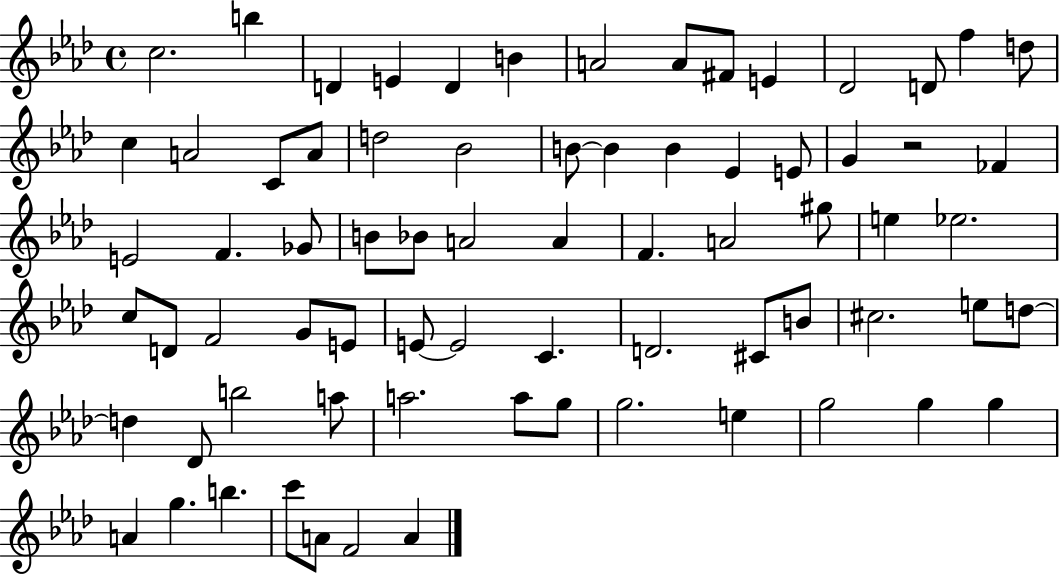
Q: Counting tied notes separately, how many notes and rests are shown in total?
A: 73